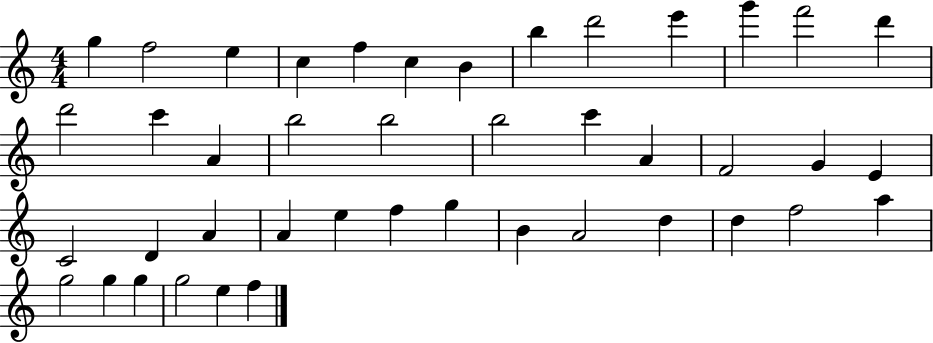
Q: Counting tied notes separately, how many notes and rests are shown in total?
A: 43